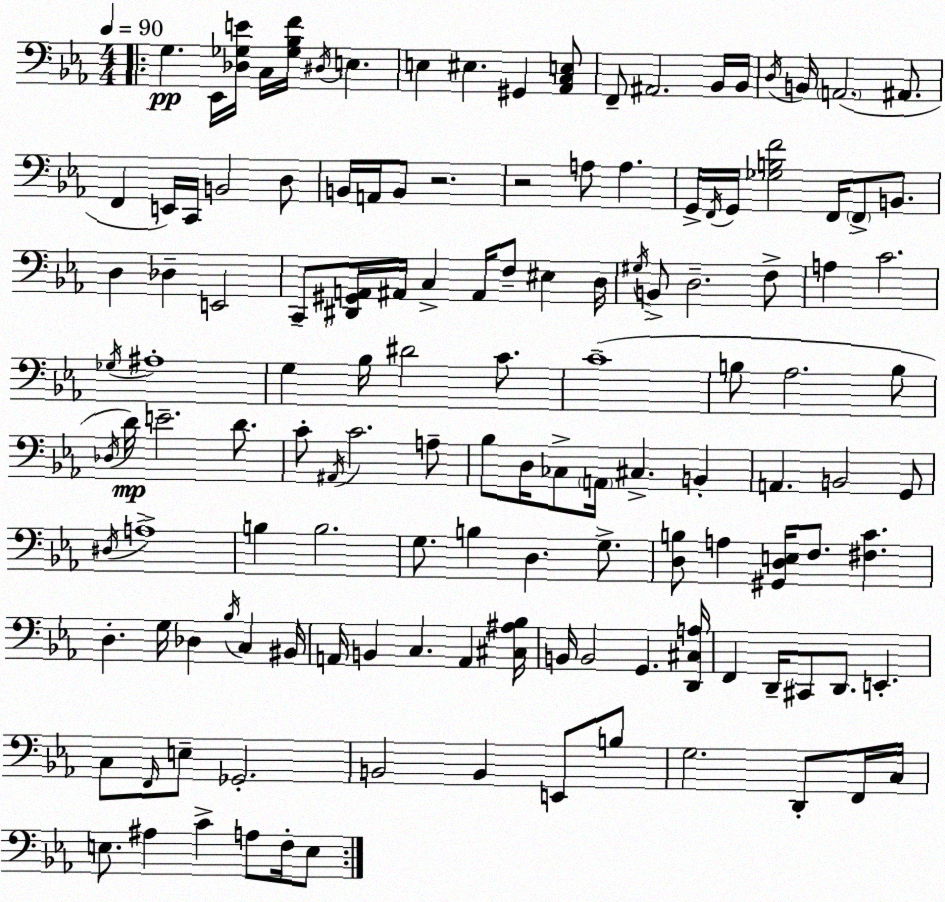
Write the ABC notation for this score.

X:1
T:
M:4/4
L:1/8
Q:1/4=90
K:Eb clef=bass
|: !pp!G,3 E,,/2 [_D,_G,=E]/2 C,/2 [_G,B,F]/2 {/^D,/2} =E,3 | =E,2 ^E,3 ^G,,2 [A,,C,=E,] | !tenuto!F,, ^A,,6 B,,/2 B,,/2 | {/D,/2} =B,,/2 (=A,,6 ^A,,3/2 |
F,,2 =E,,/2) C,,/2 =B,,4 D, | =B,,/2 =A,,/2 =B,, z6 | z4 =A, =A,3 | !accent!G,,/2 {/F,,/2} G,,/2 [_G,=B,F]4 F,,/2 !accent!F,, =B,,3/2 |
D,2 !tenuto!_D,2 =E,,4 | !tenuto!C,, [^D,,^G,,=A,,]/2 ^A,,/2 !accent!C,2 ^A,,/2 !tenuto!F, ^E,2 =D,/2 | {/^G,/2} !accent!=B,, !tenuto!D,6 !accent!F, | =A,2 C6 |
{/_G,/2} .^A,8 | G,2 B,/2 ^D4 C3/2 | (!tenuto!C8 | =B, A,6 =B, |
{/_D,/2} !mp!=D/2) !tenuto!=E6 =D3/2 | .C {/^A,,/2} C6 !tenuto!=A, | B, D,/2 !accent!_C, =A,,/2 !accent!^C,3 .=B,,2 | =A,,3 =B,,4 G,, |
{/^D,/2} !accent!=A,8 | =B,2 =B,6 | G,3/2 =B,2 D,3 !accent!G,3/2 | [D,=B,] =A,2 [^G,,D,=E,]/2 F,3/2 [^F,C]3 |
.D,3 G,/2 _D,2 {/B,/2} C,2 ^B,,/2 | =A,,/2 =B,,2 C,3 =A,,2 [^C,^A,_B,]/2 | =B,,/2 =B,,4 G,,3 [D,,^C,=A,]/2 | F,,2 !tenuto!D,,/2 ^C,, D,,3/2 .=E,,3 |
C, {F,,/2} !tenuto!=E, ._G,,6 | =B,,4 =B,,2 =E,, =B, | G,6 .D,, F,,/2 C,/2 | =E,3/2 ^A,2 !accent!C2 =A, .F,/2 =E, :|